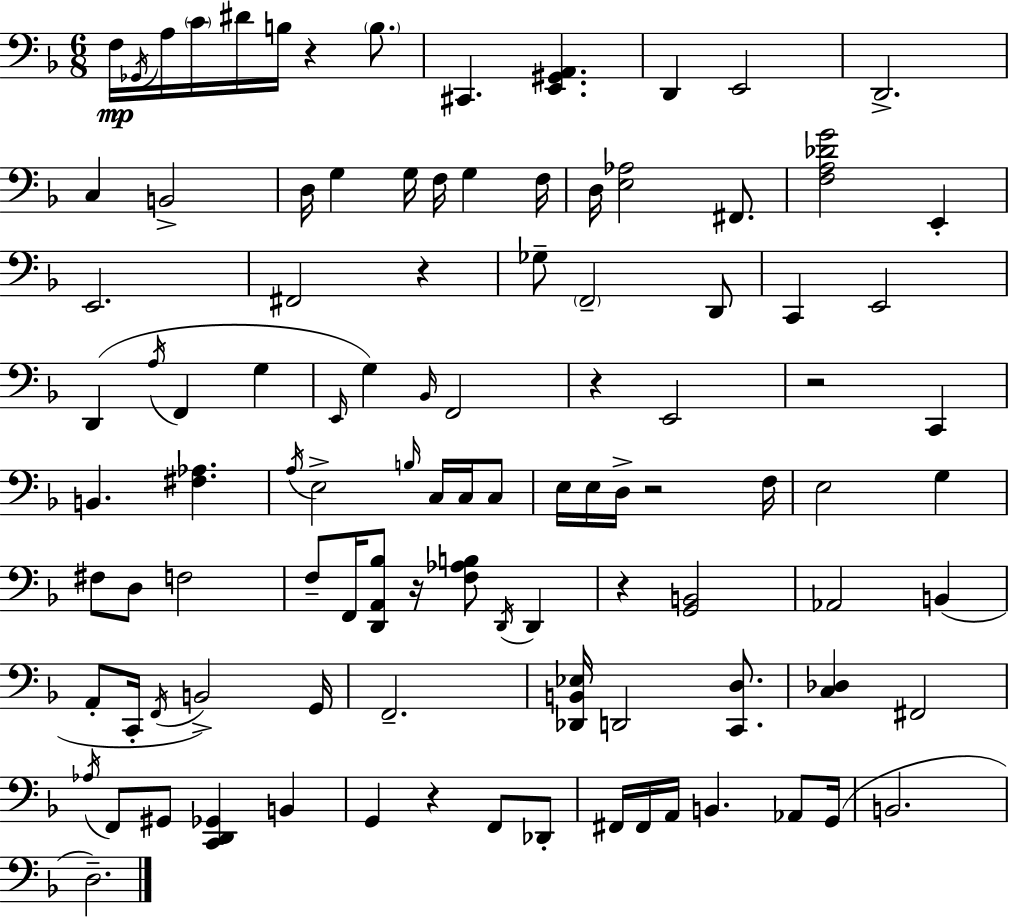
F3/s {Gb2/s} A3/s C4/s D#4/s B3/s R/q B3/e. C#2/q. [E2,G#2,A2]/q. D2/q E2/h D2/h. C3/q B2/h D3/s G3/q G3/s F3/s G3/q F3/s D3/s [E3,Ab3]/h F#2/e. [F3,A3,Db4,G4]/h E2/q E2/h. F#2/h R/q Gb3/e F2/h D2/e C2/q E2/h D2/q {A3/s} F2/q G3/q {E2/s} G3/q {Bb2/s} F2/h R/q E2/h R/h C2/q B2/q. [F#3,Ab3]/q. {A3/s} E3/h {B3/s} C3/s C3/s C3/e E3/s E3/s D3/s R/h F3/s E3/h G3/q F#3/e D3/e F3/h F3/e F2/s [D2,A2,Bb3]/e R/s [F3,Ab3,B3]/e {D2/s} D2/q R/q [G2,B2]/h Ab2/h B2/q A2/e C2/s {F2/s} B2/h G2/s F2/h. [Db2,B2,Eb3]/s D2/h [C2,D3]/e. [C3,Db3]/q F#2/h {Ab3/s} F2/e G#2/e [C2,D2,Gb2]/q B2/q G2/q R/q F2/e Db2/e F#2/s F#2/s A2/s B2/q. Ab2/e G2/s B2/h. D3/h.